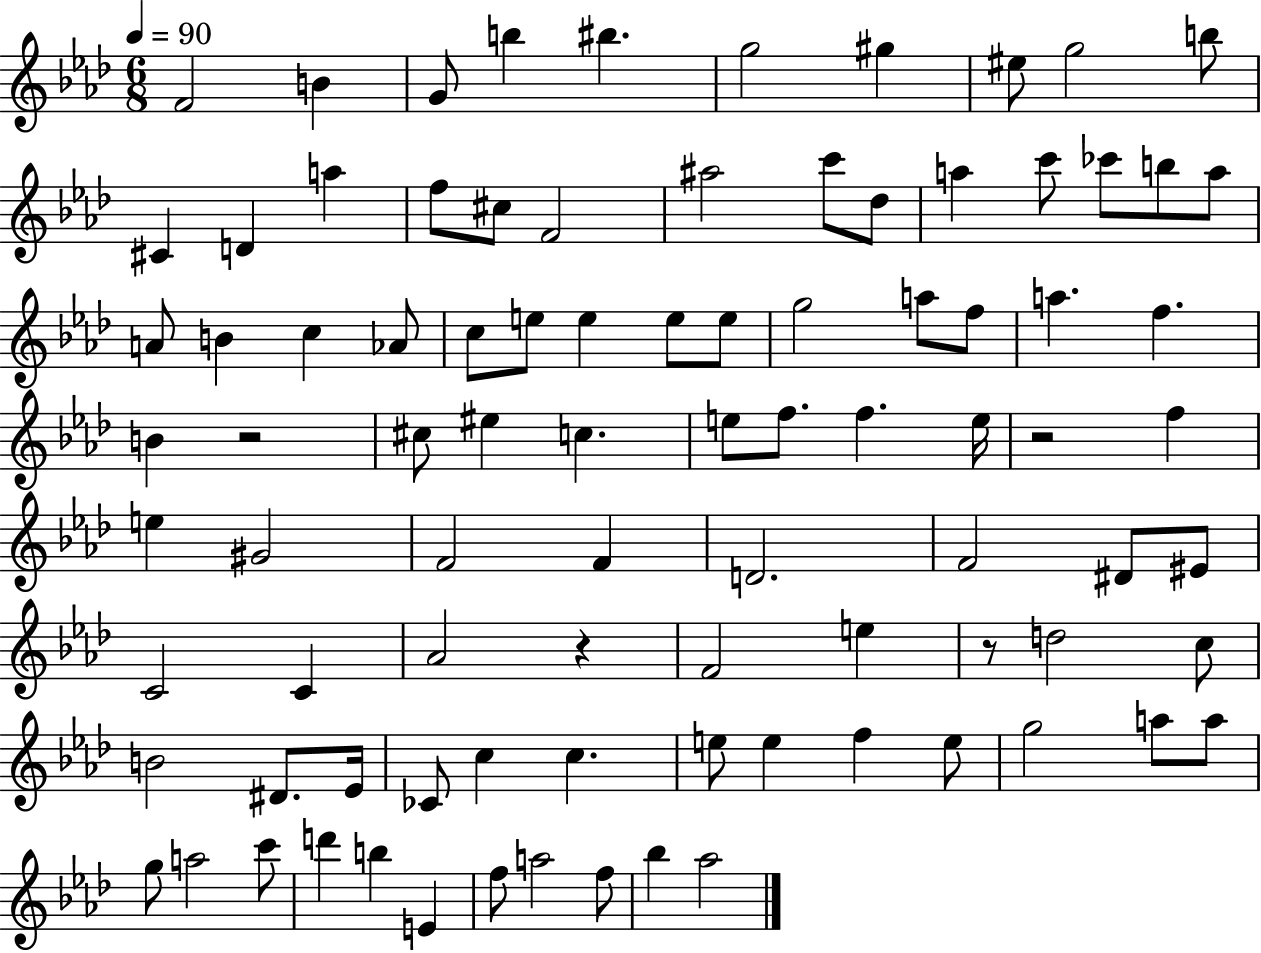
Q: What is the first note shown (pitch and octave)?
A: F4